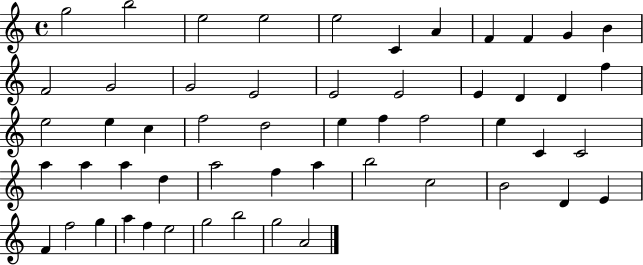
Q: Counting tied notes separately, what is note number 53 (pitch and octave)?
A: G5